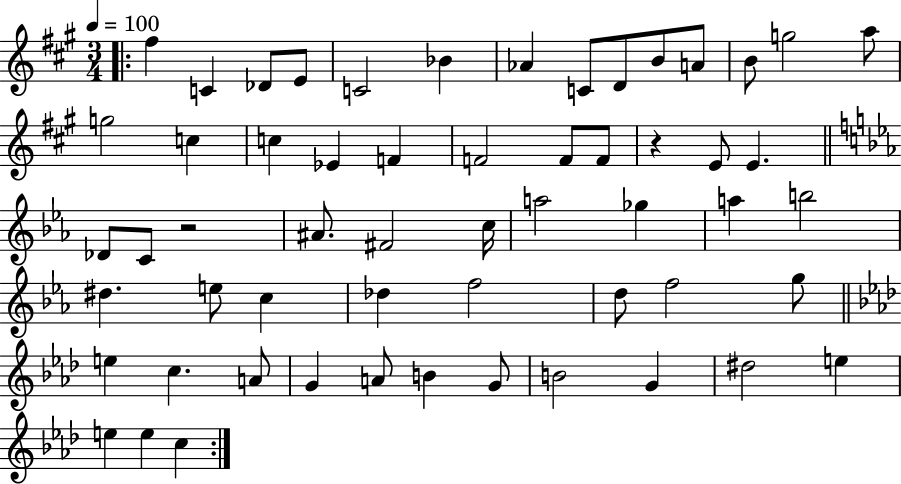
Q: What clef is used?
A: treble